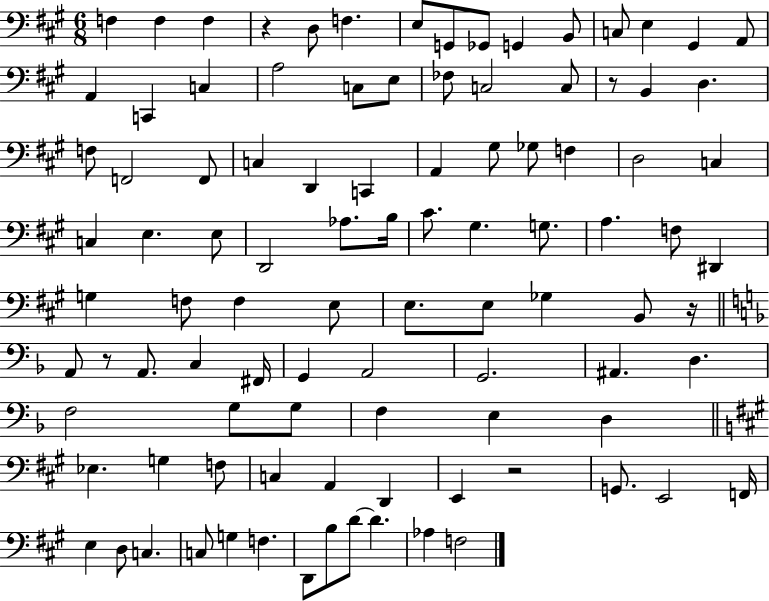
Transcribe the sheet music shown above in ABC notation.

X:1
T:
M:6/8
L:1/8
K:A clef=bass
=F,2 =F,2 =F,2 | z2 D, =F,3 | E, =G,, _G,, =G,,2 B,, | =C, E,2 G,,2 A,, |
A,,2 =C,,2 =C,2 | A,4 =C, E, | _F, =C,4 =C, | z B,,2 D,3 |
=F, =F,,4 =F,, | =C,2 D,,2 =C,,2 | A,,2 G, _G, =F,2 | D,4 =C,2 |
=C,2 E,3 E, | D,,4 _A,3/2 B,/2 | C3/2 G,3 =G,3/2 | A,3 =F, ^D,,2 |
=G,2 =F, =F,2 E, | E,3/2 E, _G,2 B,, z/2 ||
K:F clef=bass
A,, z A,,3/2 C,2 ^F,,/2 | G,,2 A,,4 | G,,6 | ^A,,3 D,3 |
F,4 G, G, | F,2 E,2 D,2 ||
K:A clef=bass
_E,3 =G,2 =F, | =C,2 A,,2 D,,2 | E,,2 z4 | =G,,3/2 E,,4 =F,,/2 |
E,2 D, =C,3 | =C, =G,2 =F,3 | D,, B, D- D3 | _A,2 =F,4 |]